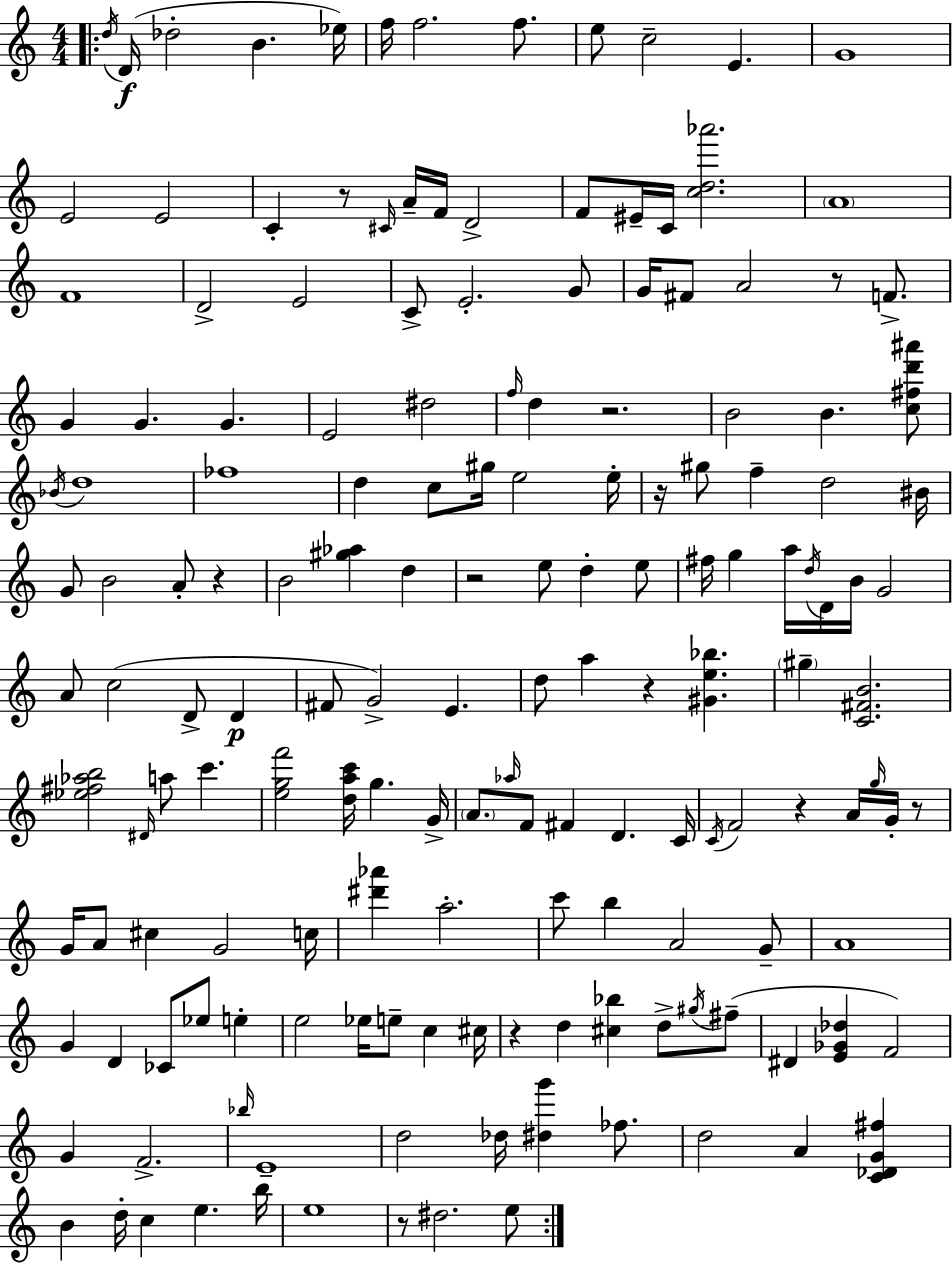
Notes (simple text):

{D5/s} D4/s Db5/h B4/q. Eb5/s F5/s F5/h. F5/e. E5/e C5/h E4/q. G4/w E4/h E4/h C4/q R/e {C#4/s} A4/s F4/s D4/h F4/e E#4/s C4/s [C5,D5,Ab6]/h. A4/w F4/w D4/h E4/h C4/e E4/h. G4/e G4/s F#4/e A4/h R/e F4/e. G4/q G4/q. G4/q. E4/h D#5/h {F5/s} D5/q R/h. B4/h B4/q. [C5,F#5,D6,A#6]/e {Bb4/s} D5/w Fb5/w D5/q C5/e G#5/s E5/h E5/s R/s G#5/e F5/q D5/h B#4/s G4/e B4/h A4/e R/q B4/h [G#5,Ab5]/q D5/q R/h E5/e D5/q E5/e F#5/s G5/q A5/s {D5/s} D4/s B4/s G4/h A4/e C5/h D4/e D4/q F#4/e G4/h E4/q. D5/e A5/q R/q [G#4,E5,Bb5]/q. G#5/q [C4,F#4,B4]/h. [Eb5,F#5,Ab5,B5]/h {D#4/s} A5/e C6/q. [E5,G5,F6]/h [D5,A5,C6]/s G5/q. G4/s A4/e. {Ab5/s} F4/e F#4/q D4/q. C4/s {C4/s} F4/h R/q A4/s {G5/s} G4/s R/e G4/s A4/e C#5/q G4/h C5/s [D#6,Ab6]/q A5/h. C6/e B5/q A4/h G4/e A4/w G4/q D4/q Cb4/e Eb5/e E5/q E5/h Eb5/s E5/e C5/q C#5/s R/q D5/q [C#5,Bb5]/q D5/e {G#5/s} F#5/e D#4/q [E4,Gb4,Db5]/q F4/h G4/q F4/h. {Bb5/s} E4/w D5/h Db5/s [D#5,G6]/q Fb5/e. D5/h A4/q [C4,Db4,G4,F#5]/q B4/q D5/s C5/q E5/q. B5/s E5/w R/e D#5/h. E5/e